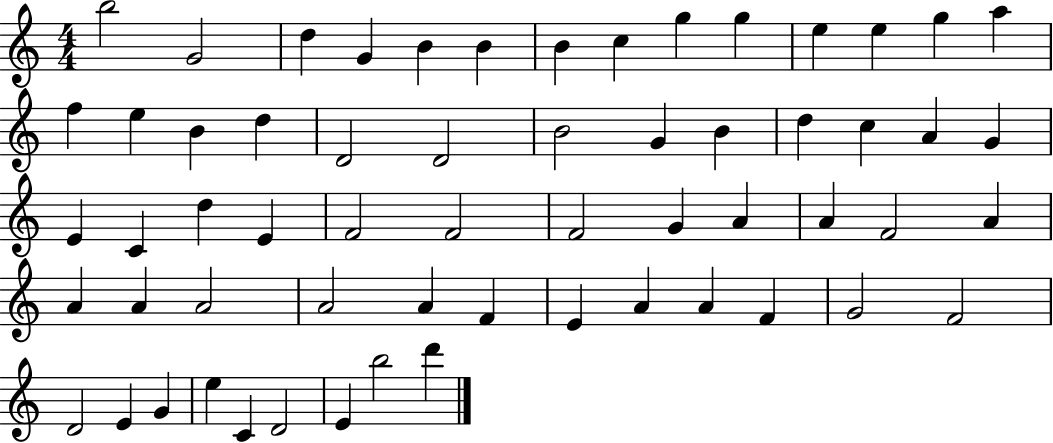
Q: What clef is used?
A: treble